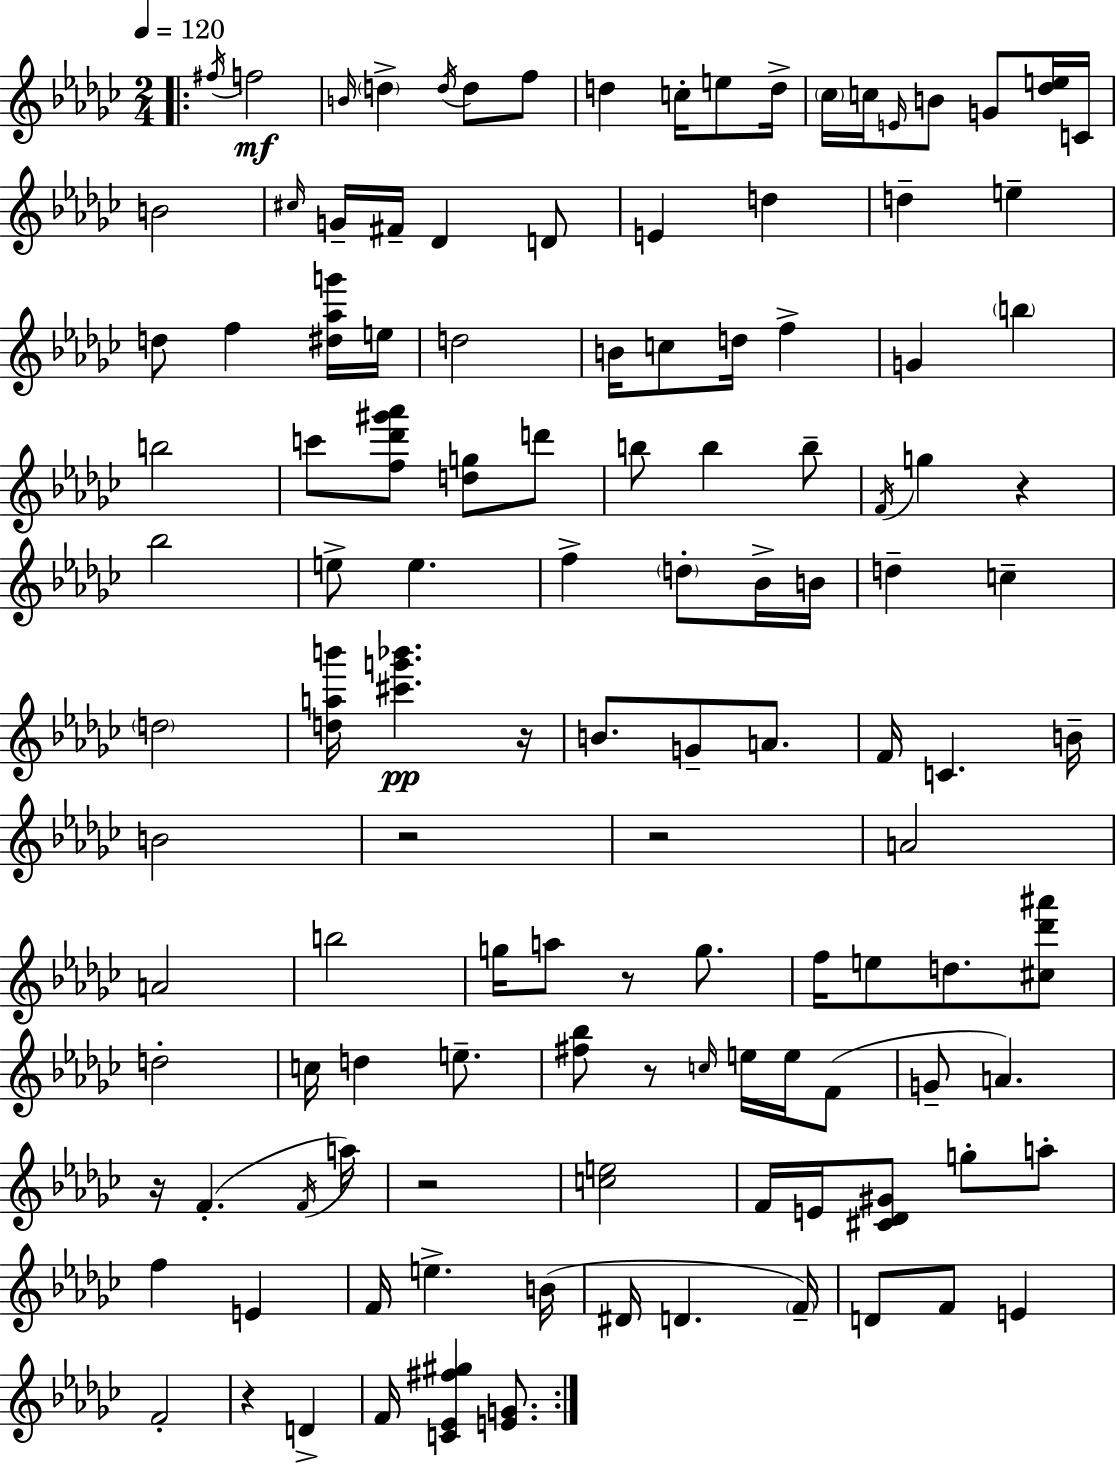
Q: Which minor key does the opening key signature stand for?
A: Eb minor